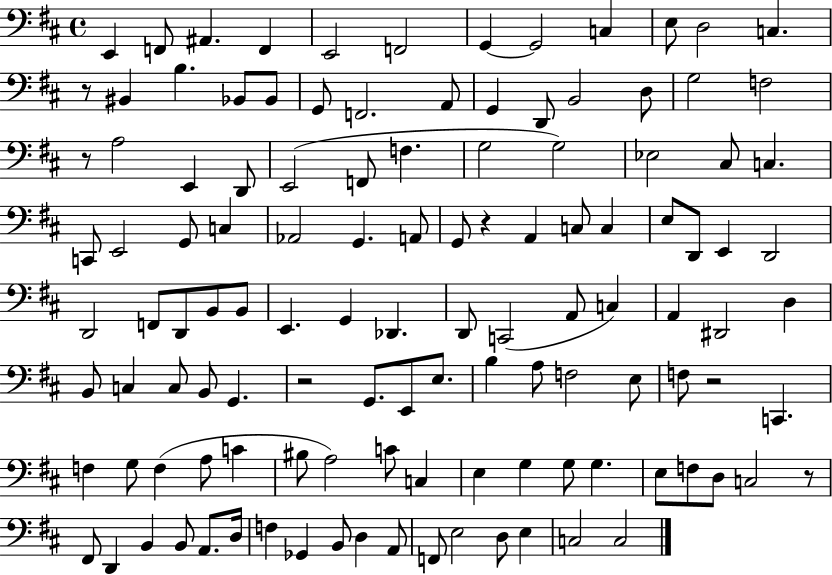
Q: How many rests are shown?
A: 6